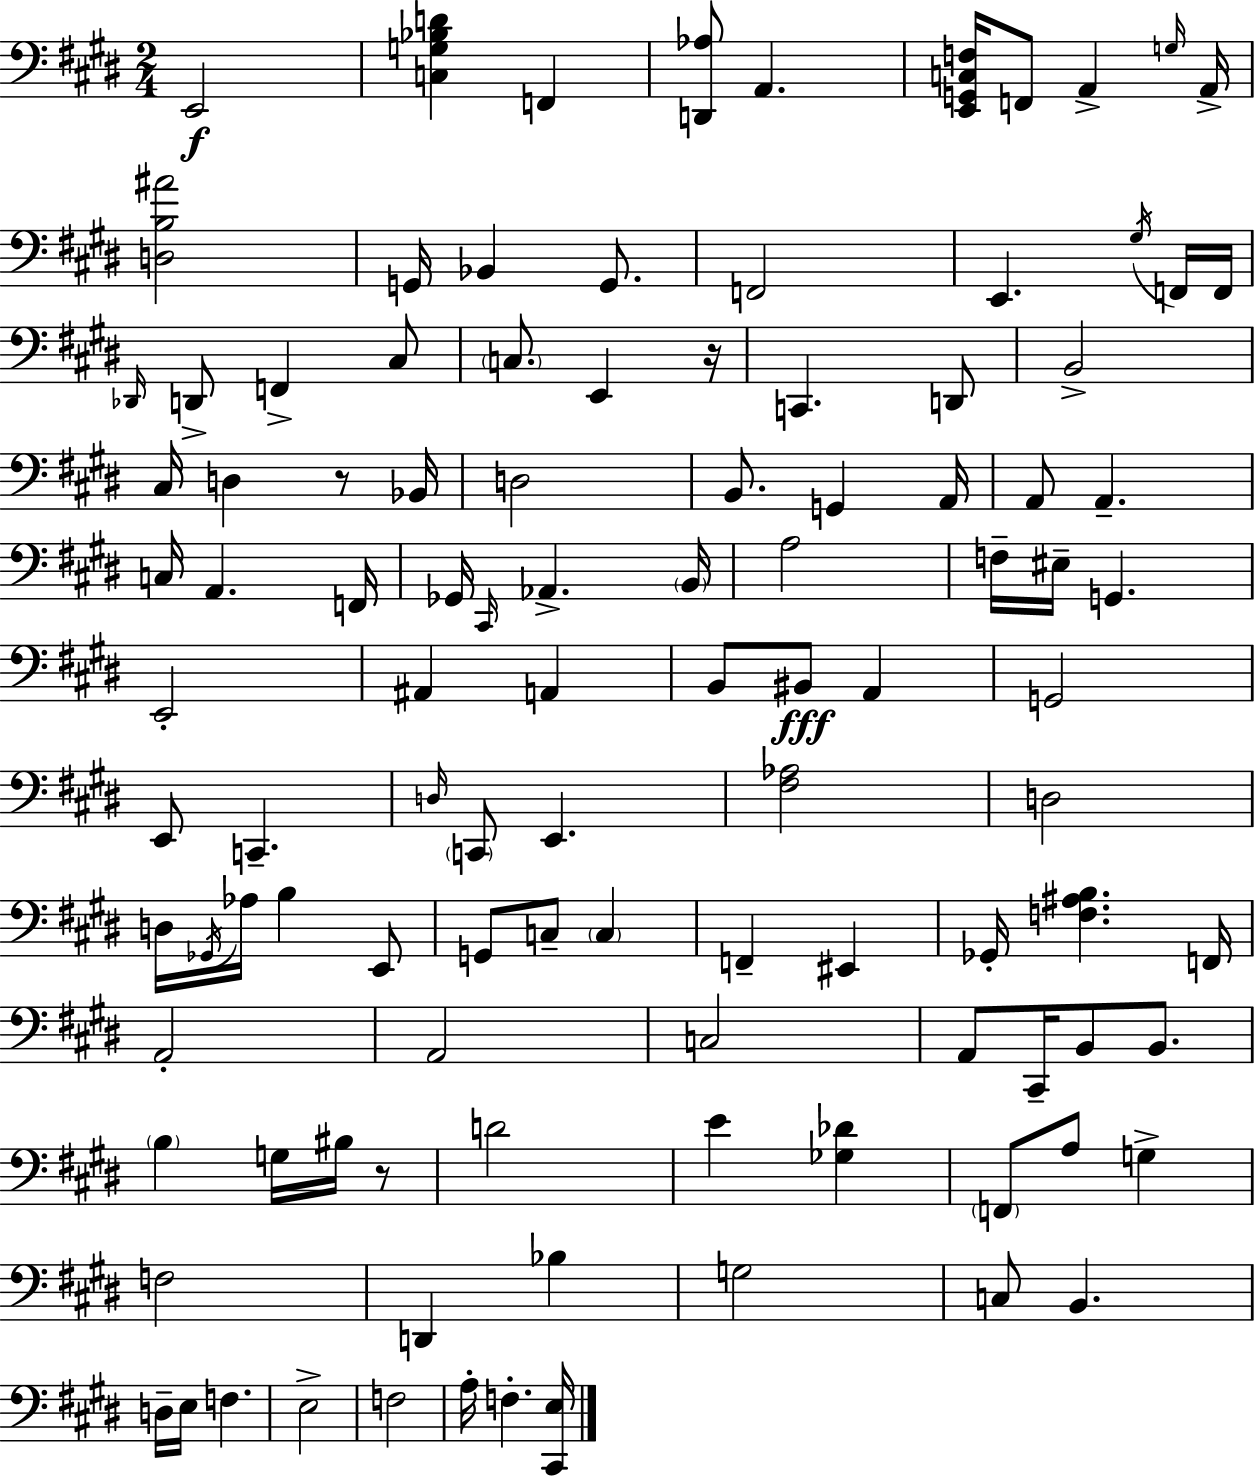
X:1
T:
M:2/4
L:1/8
K:E clef=bass
!f!E,,4 | [=C,=G,_B,=D]2 =F,,2 | [=D,,_A,] =A,,3 | [E,,=G,,=C,=F,]/2 =F,, !accent!A,,2 {=G,/2} !accent!A,,/2 |
[=D,B,^A]4 | =G,,/2 _B,,2 =G,,3/2 | =F,,4 | E,,3 {/G,/2} =F,,/2 =F,,/2 |
{_D,,/2} !accent!=D,, !accent!=F,,2 C, | =C,3/2 E,,2 z/2 | =C,,3 =D,, | !accent!B,,4 |
C,/2 =D,2 z _B,,/2 | =D,4 | B,,3/2 =G,,2 A,,/2 | A,, !tenuto!A,,3 |
=C,/2 A,,3 =F,,/2 | _G,,/2 {C,,/2} !accent!_A,,3 B,,/2 | A,4 | !tenuto!=F,/2 !tenuto!^E,/2 =G,,3 |
.E,,4 | ^A,,2 =A,,2 | B,, !fff!^B,, A,,2 | =G,,4 |
E,, !tenuto!=C,,3 | {=D,/2} =C,, E,,3 | [F,_A,]4 | =D,4 |
=D,/2 {/_G,,/2} _A,/2 B,2 E,, | =G,, !tenuto!=C, =C,2 | !tenuto!=F,,2 ^E,,2 | ._G,,/2 [=F,^A,B,]3 =F,,/2 |
.A,,4 | A,,4 | =C,4 | A,, !tenuto!C,,/2 B,, B,,3/2 |
B,2 =G,/2 ^B,/2 z | =D4 | E2 [_G,_D]2 | =F,, A, !accent!=G,2 |
=F,4 | =D,,2 _B,2 | =G,4 | =C, B,,3 |
!tenuto!=D,/2 E,/2 =F,3 | !accent!E,4 | =F,4 | .A,/2 .=F,3 [C,,E,]/2 |]